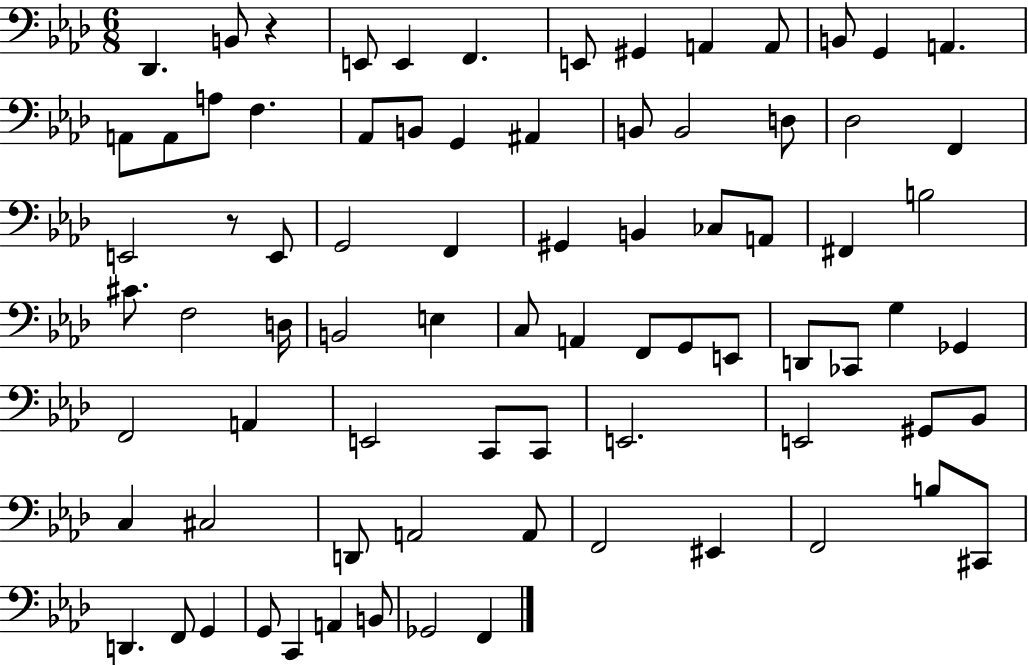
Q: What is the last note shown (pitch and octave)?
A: F2